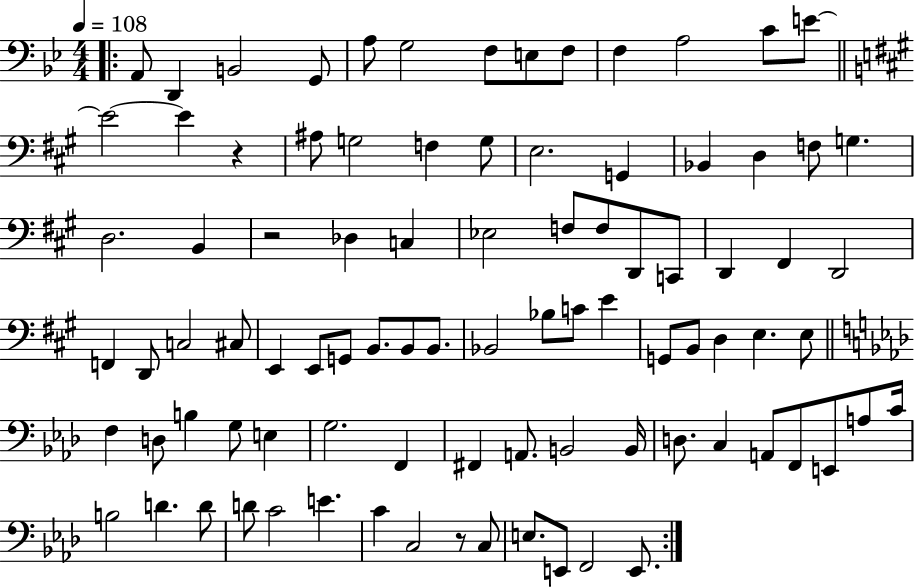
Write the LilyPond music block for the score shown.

{
  \clef bass
  \numericTimeSignature
  \time 4/4
  \key bes \major
  \tempo 4 = 108
  \repeat volta 2 { \bar ".|:" a,8 d,4 b,2 g,8 | a8 g2 f8 e8 f8 | f4 a2 c'8 e'8~ | \bar "||" \break \key a \major e'2~ e'4 r4 | ais8 g2 f4 g8 | e2. g,4 | bes,4 d4 f8 g4. | \break d2. b,4 | r2 des4 c4 | ees2 f8 f8 d,8 c,8 | d,4 fis,4 d,2 | \break f,4 d,8 c2 cis8 | e,4 e,8 g,8 b,8. b,8 b,8. | bes,2 bes8 c'8 e'4 | g,8 b,8 d4 e4. e8 | \break \bar "||" \break \key aes \major f4 d8 b4 g8 e4 | g2. f,4 | fis,4 a,8. b,2 b,16 | d8. c4 a,8 f,8 e,8 a8 c'16 | \break b2 d'4. d'8 | d'8 c'2 e'4. | c'4 c2 r8 c8 | e8. e,8 f,2 e,8. | \break }
}